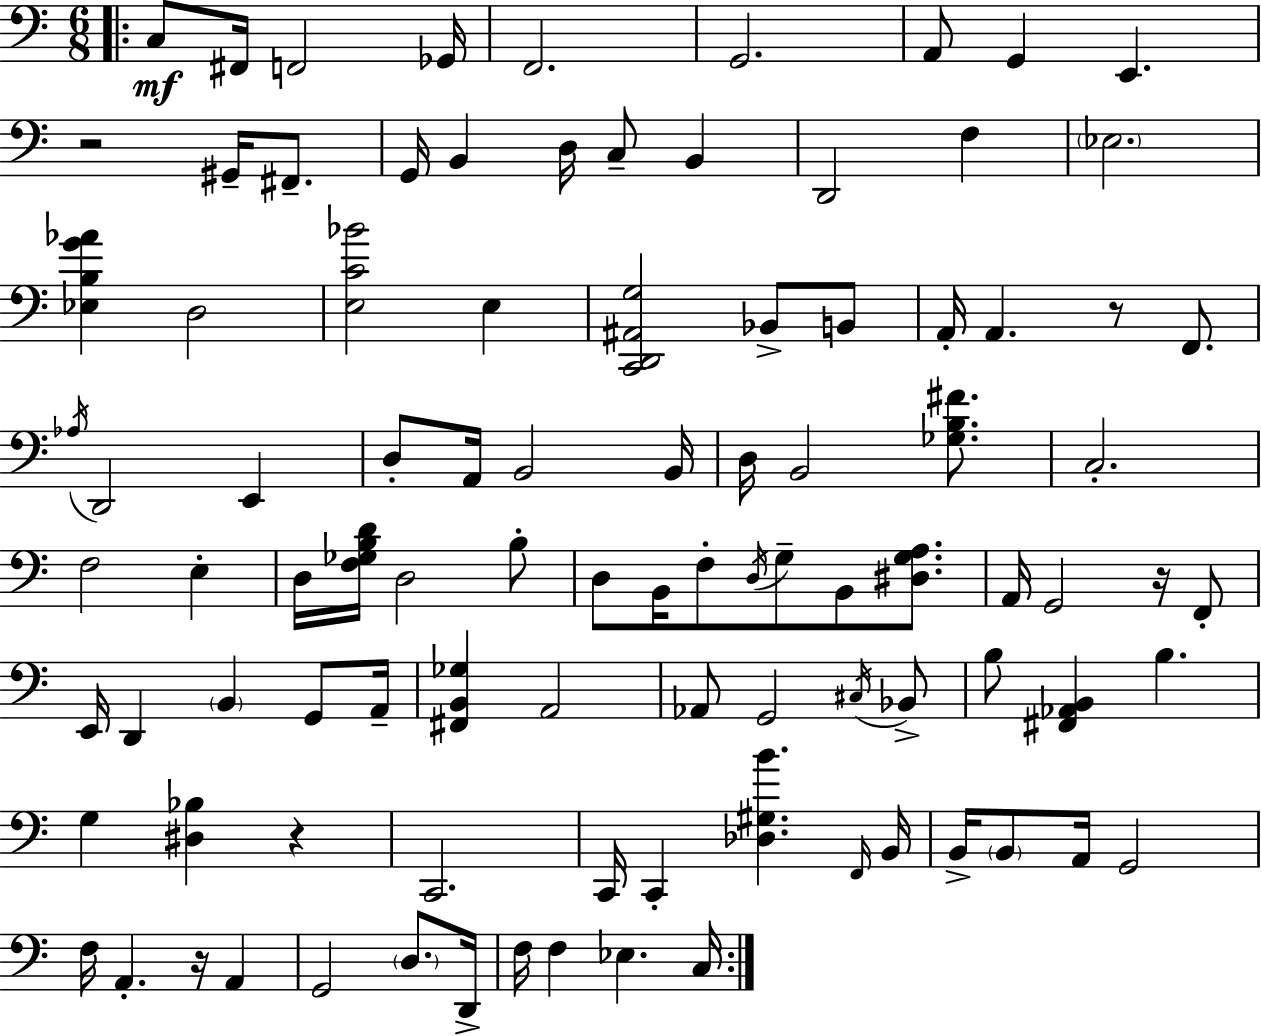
{
  \clef bass
  \numericTimeSignature
  \time 6/8
  \key a \minor
  \repeat volta 2 { \bar ".|:" c8\mf fis,16 f,2 ges,16 | f,2. | g,2. | a,8 g,4 e,4. | \break r2 gis,16-- fis,8.-- | g,16 b,4 d16 c8-- b,4 | d,2 f4 | \parenthesize ees2. | \break <ees b g' aes'>4 d2 | <e c' bes'>2 e4 | <c, d, ais, g>2 bes,8-> b,8 | a,16-. a,4. r8 f,8. | \break \acciaccatura { aes16 } d,2 e,4 | d8-. a,16 b,2 b,16 | d16 b,2 <ges b fis'>8. | c2.-. | \break f2 e4-. | d16 <f ges b d'>16 d2 b8-. | d8 b,16 f8-. \acciaccatura { d16 } g8-- b,8 <dis g a>8. | a,16 g,2 r16 f,8-. | \break e,16 d,4 \parenthesize b,4 g,8 a,16-- | <fis, b, ges>4 a,2 | aes,8 g,2 \acciaccatura { cis16 } bes,8-> | b8 <fis, aes, b,>4 b4. | \break g4 <dis bes>4 r4 | c,2. | c,16 c,4-. <des gis b'>4. \grace { f,16 } b,16 | b,16-> \parenthesize b,8 a,16 g,2 | \break f16 a,4.-. r16 a,4 | g,2 \parenthesize d8. d,16-> | f16 f4 ees4. c16 | }
}